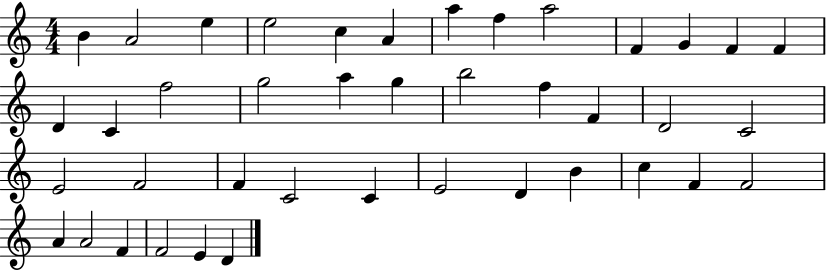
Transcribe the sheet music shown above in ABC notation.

X:1
T:
M:4/4
L:1/8
K:C
B2 A4 e2 | e4 c2 A2 | a2 f2 a4 | F2 G2 F2 F2 |
D2 C2 f4 | g4 a2 g2 | b4 f2 F2 | D4 C4 |
E4 F4 | F2 C4 C2 | E4 D2 B2 | c2 F2 F4 |
A2 A4 F2 | F4 E2 D2 |]